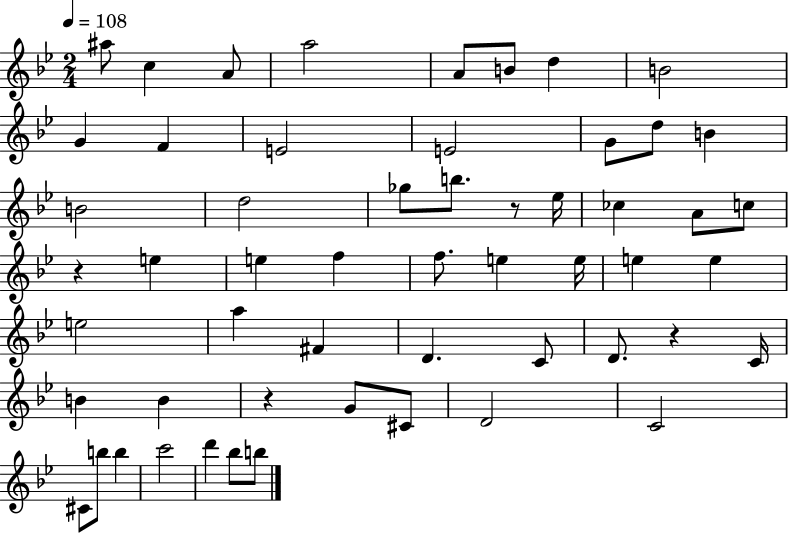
A#5/e C5/q A4/e A5/h A4/e B4/e D5/q B4/h G4/q F4/q E4/h E4/h G4/e D5/e B4/q B4/h D5/h Gb5/e B5/e. R/e Eb5/s Cb5/q A4/e C5/e R/q E5/q E5/q F5/q F5/e. E5/q E5/s E5/q E5/q E5/h A5/q F#4/q D4/q. C4/e D4/e. R/q C4/s B4/q B4/q R/q G4/e C#4/e D4/h C4/h C#4/e B5/e B5/q C6/h D6/q Bb5/e B5/e